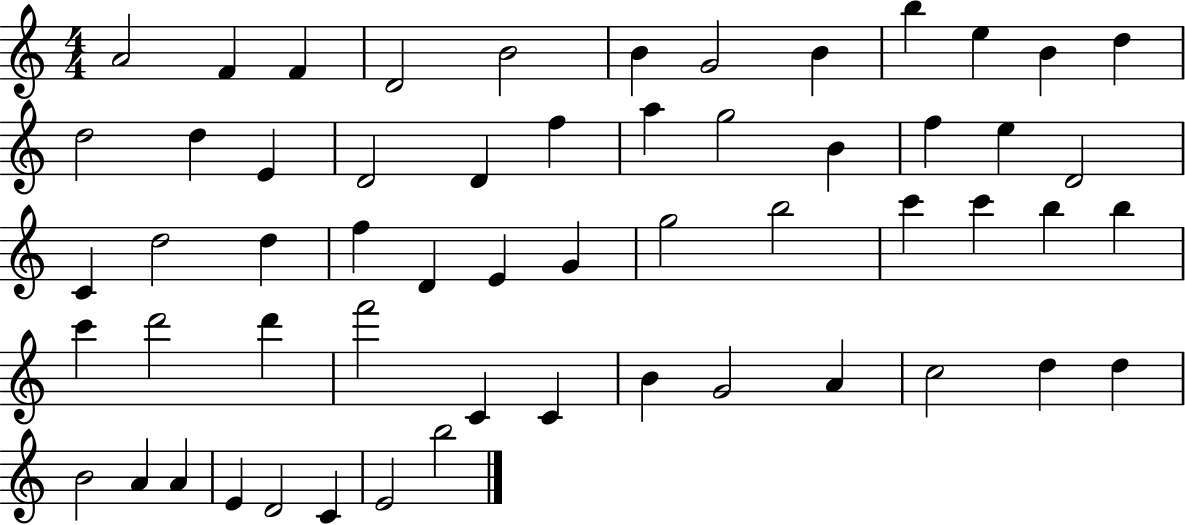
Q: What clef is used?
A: treble